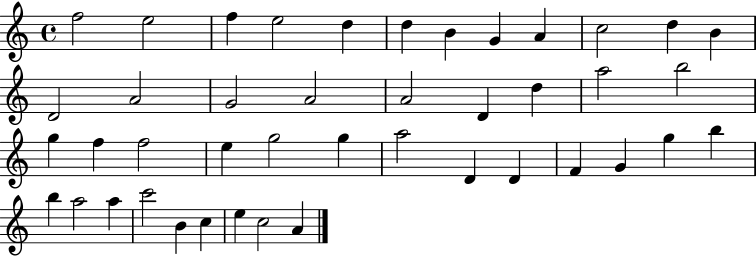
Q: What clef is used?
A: treble